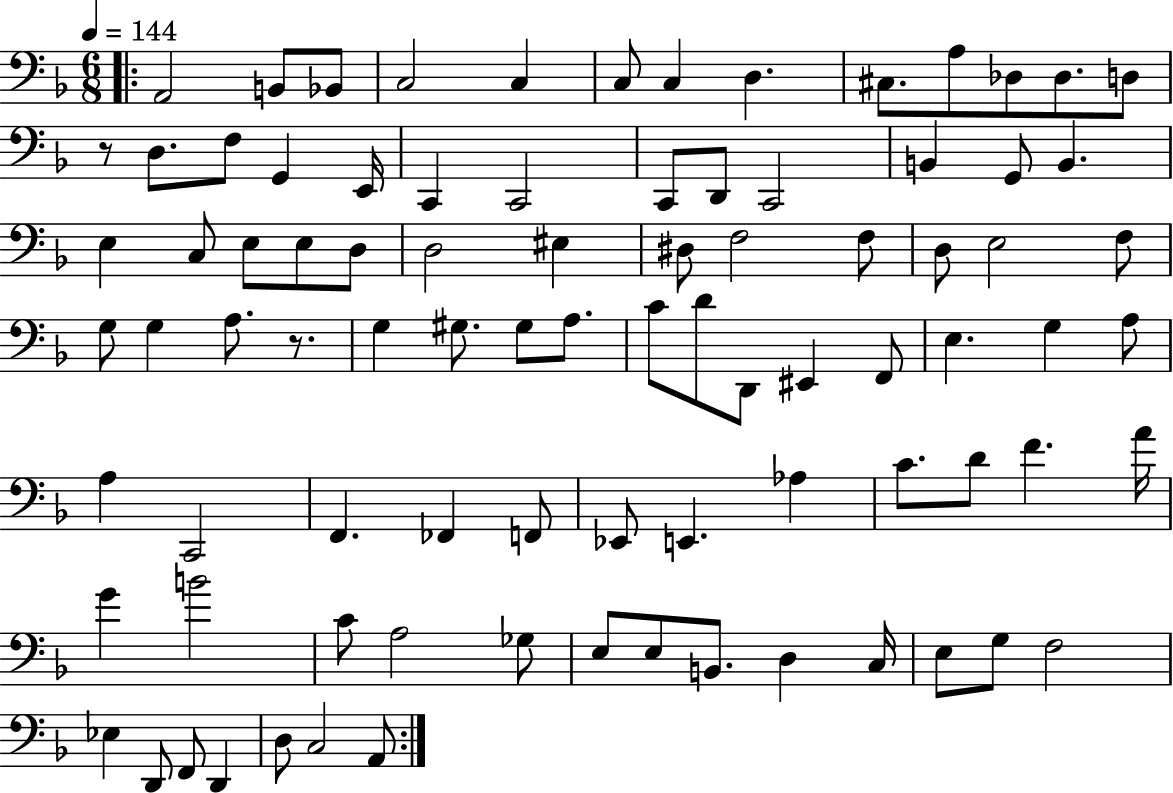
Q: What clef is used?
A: bass